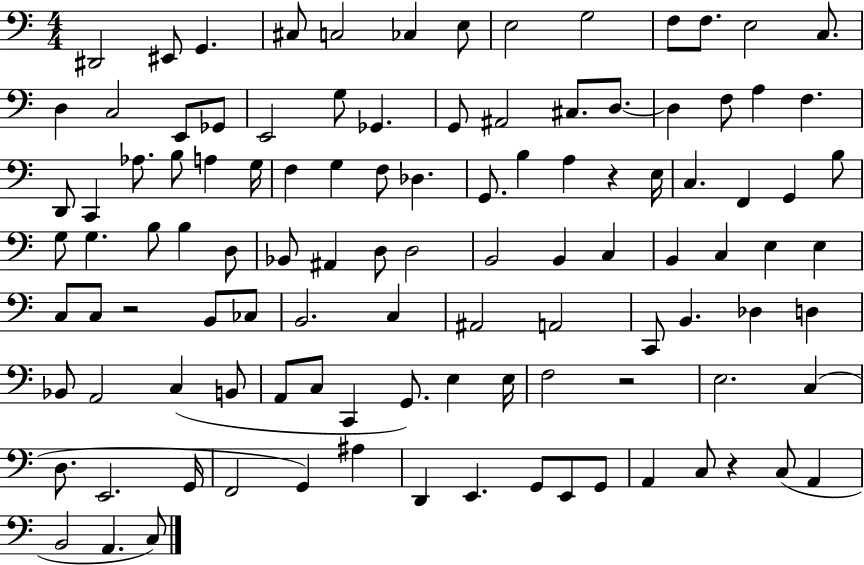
X:1
T:
M:4/4
L:1/8
K:C clef=bass
^D,,4 ^E,, G,,3 | ^C, =C,4 _C,2 E, | E,4 G,4 | F, F,3/2 E,4 C,3/2 |
D,2 C,4 E,, _G,, | E,,4 G, _G,,3 | G,, ^A,,4 ^C,3/2 D,3/2- | D,2 F, A,2 F,3 |
D,, C,,2 _A,3/2 B, =A,2 G,/2 | F,2 G,2 F, _D,3 | G,,3/2 B,2 A,2 z2 E,/2 | C,3 F,,2 G,,2 B, |
G, G,3 B, B,2 D, | _B,, ^A,,2 D, D,4 | B,,4 B,,2 C,2 | B,,2 C,2 E,2 E,2 |
C, C, z4 B,, _C, | B,,6 C,2 | ^A,,4 =A,,4 | C,, B,,3 _D,2 =D,2 |
_B,, A,,4 (C,2 =B,, | A,, C, C,,2 G,,3/2) E,2 E,/2 | F,4 z4 | E,6 (C,2 |
D,3/2 E,,6 G,,/2 | F,,4 G,,2) ^A,2 | D,,2 E,,3 G,, E,, G,, | A,,2 C, z2 (C, A,,2 |
B,,4 A,,3 C,) |]